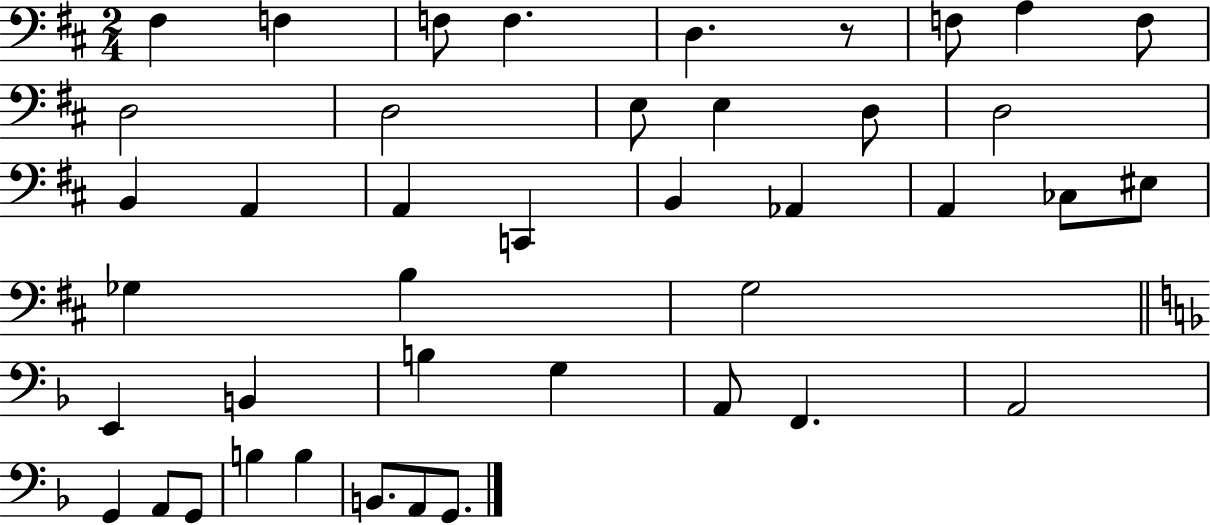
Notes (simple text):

F#3/q F3/q F3/e F3/q. D3/q. R/e F3/e A3/q F3/e D3/h D3/h E3/e E3/q D3/e D3/h B2/q A2/q A2/q C2/q B2/q Ab2/q A2/q Cb3/e E#3/e Gb3/q B3/q G3/h E2/q B2/q B3/q G3/q A2/e F2/q. A2/h G2/q A2/e G2/e B3/q B3/q B2/e. A2/e G2/e.